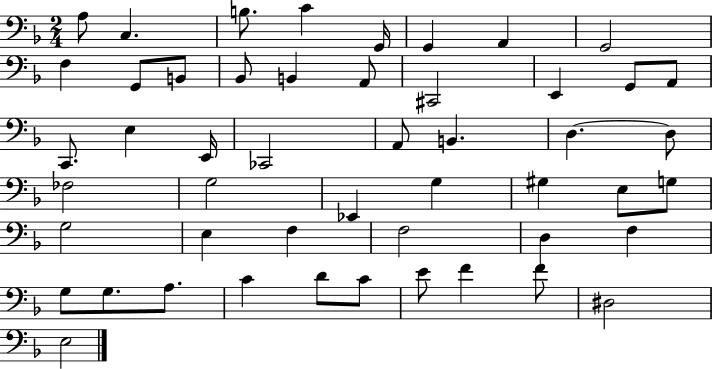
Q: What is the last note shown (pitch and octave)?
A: E3